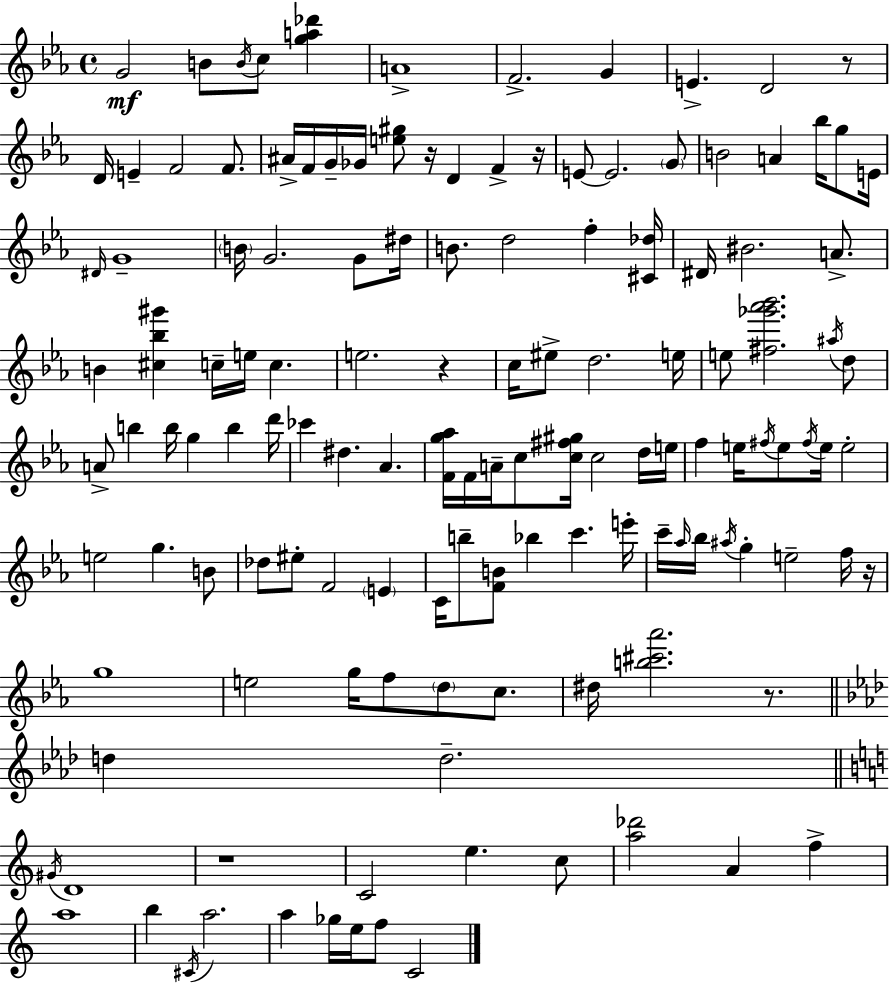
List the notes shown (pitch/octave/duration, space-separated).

G4/h B4/e {B4/s} C5/e [G5,A5,Db6]/q A4/w F4/h. G4/q E4/q. D4/h R/e D4/s E4/q F4/h F4/e. A#4/s F4/s G4/s Gb4/s [E5,G#5]/e R/s D4/q F4/q R/s E4/e E4/h. G4/e B4/h A4/q Bb5/s G5/e E4/s {D#4/s} G4/w B4/s G4/h. G4/e D#5/s B4/e. D5/h F5/q [C#4,Db5]/s D#4/s B#4/h. A4/e. B4/q [C#5,Bb5,G#6]/q C5/s E5/s C5/q. E5/h. R/q C5/s E#5/e D5/h. E5/s E5/e [F#5,Gb6,Ab6,Bb6]/h. {A#5/s} D5/e A4/e B5/q B5/s G5/q B5/q D6/s Cb6/q D#5/q. Ab4/q. [F4,G5,Ab5]/s F4/s A4/s C5/e [C5,F#5,G#5]/s C5/h D5/s E5/s F5/q E5/s {F#5/s} E5/e {F#5/s} E5/s E5/h E5/h G5/q. B4/e Db5/e E#5/e F4/h E4/q C4/s B5/e [F4,B4]/e Bb5/q C6/q. E6/s C6/s {Ab5/s} Bb5/s {A#5/s} G5/q E5/h F5/s R/s G5/w E5/h G5/s F5/e D5/e C5/e. D#5/s [B5,C#6,Ab6]/h. R/e. D5/q D5/h. {G#4/s} D4/w R/w C4/h E5/q. C5/e [A5,Db6]/h A4/q F5/q A5/w B5/q {C#4/s} A5/h. A5/q Gb5/s E5/s F5/e C4/h